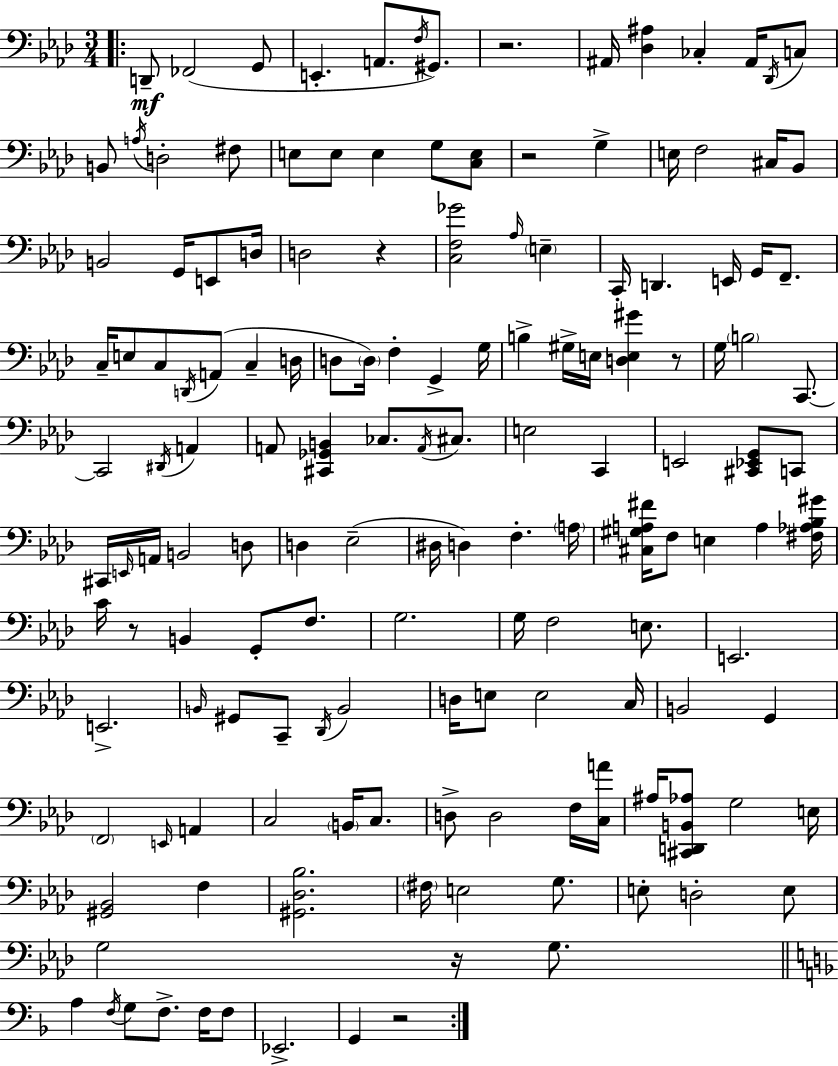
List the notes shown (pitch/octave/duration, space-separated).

D2/e Fb2/h G2/e E2/q. A2/e. {F3/s} G#2/e. R/h. A#2/s [Db3,A#3]/q Cb3/q A#2/s {Db2/s} C3/e B2/e {A3/s} D3/h F#3/e E3/e E3/e E3/q G3/e [C3,E3]/e R/h G3/q E3/s F3/h C#3/s Bb2/e B2/h G2/s E2/e D3/s D3/h R/q [C3,F3,Gb4]/h {Ab3/s} E3/q C2/s D2/q. E2/s G2/s F2/e. C3/s E3/e C3/e {D2/s} A2/e C3/q D3/s D3/e D3/s F3/q G2/q G3/s B3/q G#3/s E3/s [D3,E3,G#4]/q R/e G3/s B3/h C2/e. C2/h {D#2/s} A2/q A2/e [C#2,Gb2,B2]/q Cb3/e. {A2/s} C#3/e. E3/h C2/q E2/h [C#2,Eb2,G2]/e C2/e C#2/s {E2/s} A2/s B2/h D3/e D3/q Eb3/h D#3/s D3/q F3/q. A3/s [C#3,G#3,A3,F#4]/s F3/e E3/q A3/q [F#3,Ab3,Bb3,G#4]/s C4/s R/e B2/q G2/e F3/e. G3/h. G3/s F3/h E3/e. E2/h. E2/h. {B2/s} G#2/e C2/e {Db2/s} B2/h D3/s E3/e E3/h C3/s B2/h G2/q F2/h {E2/s} A2/q C3/h B2/s C3/e. D3/e D3/h F3/s [C3,A4]/s A#3/s [C#2,D2,B2,Ab3]/e G3/h E3/s [G#2,Bb2]/h F3/q [G#2,Db3,Bb3]/h. F#3/s E3/h G3/e. E3/e D3/h E3/e G3/h R/s G3/e. A3/q {F3/s} G3/e F3/e. F3/s F3/e Eb2/h. G2/q R/h